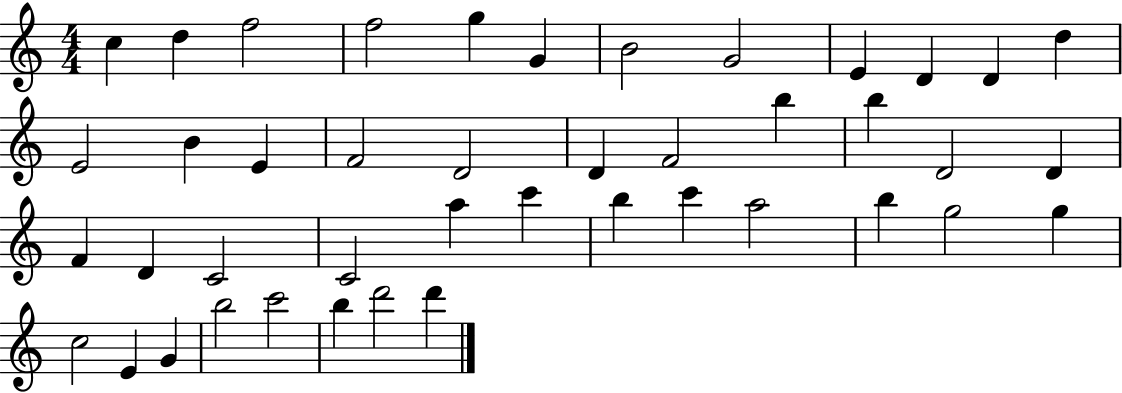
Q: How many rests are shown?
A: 0